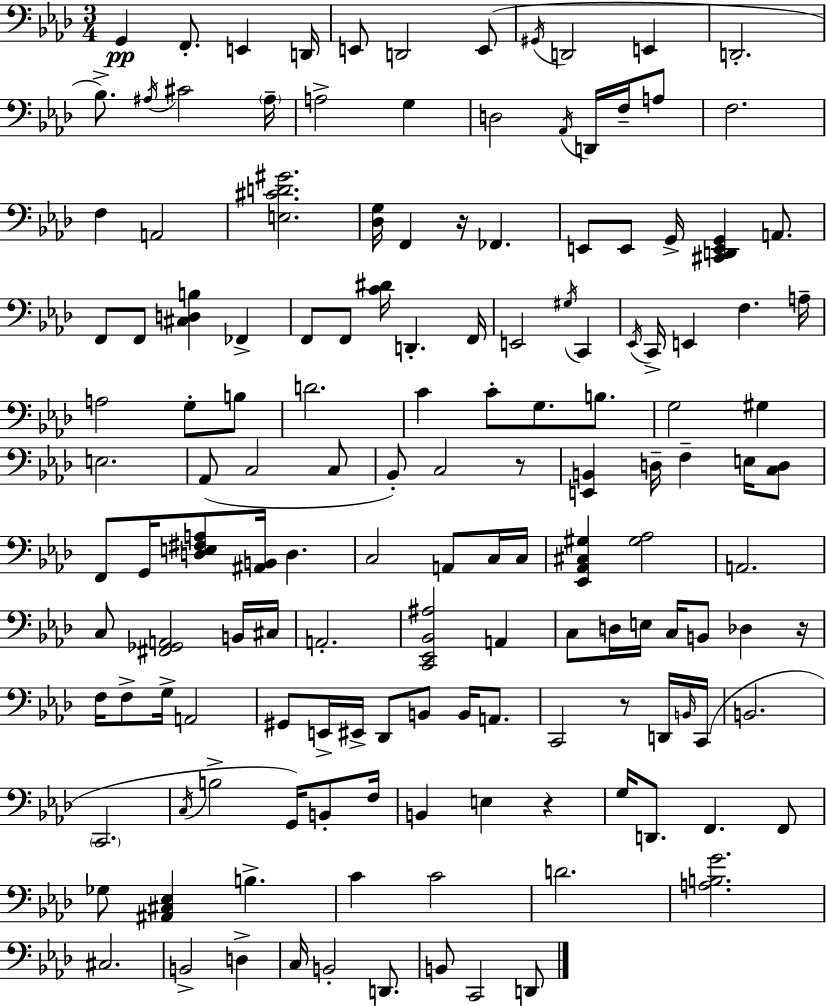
X:1
T:
M:3/4
L:1/8
K:Fm clef=bass
!pp!G,,2 .F,,3/2 =E,,2 =D,,/2 | =E,, =D,,4 (=E,, | {/^G,,/2} =D,,4 =E,,2 | .=D,,6 |
!accent!B,3/2) {/^A,/2} ^C4 !tenuto!^A,/2 | !accent!=A,4 G,2 | =D,4 {/A,,/2} =D,,/2 !tenuto!F,/2 =A, | F,6 |
F,2 =A,,4 | [=E,^C=D^G]6 | [D,G,]/2 F,,2 z/2 _F,,3 | =E,, =E,, !accent!G,,/2 [^C,,=D,,=E,,G,,]2 =A,,3/2 |
F,, F,, [^C,=D,=B,]2 !accent!_F,,2 | F,, F,, [C^D]/2 .=D,,3 F,,/2 | =E,,4 {/^G,/2} C,,2 | {/E,,/2} !accent!C,,/2 =E,,2 F,3 !tenuto!=A,/2 |
=A,4 .G, =B, | =D6 | C2 .C G,3/2 =B,3/2 | G,4 ^G,2 |
=E,6 | (A,, C,4 C, | .B,,) C,4 z | [=E,,=B,,]2 !tenuto!=D,/2 !tenuto!F,2 =E,/2 [C,=D,] |
F,, G,,/2 [=D,=E,^F,=A,] [^A,,=B,,]/2 =D,3 | C,4 =A,, C,/2 C,/2 | [E,,A,,^C,^G,]2 [^G,A,]4 | =A,,6 |
C, [^F,,_G,,=A,,]4 =B,,/2 ^C,/2 | .=A,,6 | [C,,E,,B,,^A,]4 =A,,2 | C, =D,/2 =E,/2 C,/2 =B,, _D,2 z/2 |
F,/2 !accent!F, !accent!G,/2 =A,,4 | ^G,, !accent!=E,,/2 !accent!^E,,/2 D,, =B,, =B,,/2 =A,,3/2 | C,,4 z =D,,/2 {=B,,/2} (C,,/2 | =B,,6 |
C,,6 | {/C,/2} !accent!=B,4 G,,/2) .=B,, F,/2 | =B,,2 =E,2 z2 | G,/2 =D,,3/2 F,,3 F,, |
_G, [^A,,^C,E,]2 !accent!=B,3 | C2 C4 | =D6 | [=A,=B,G]6 |
^C,6 | !accent!=B,,4 !accent!=D,2 | C,/2 .=B,,4 =D,,3/2 | =B,, C,,4 =D,, |]